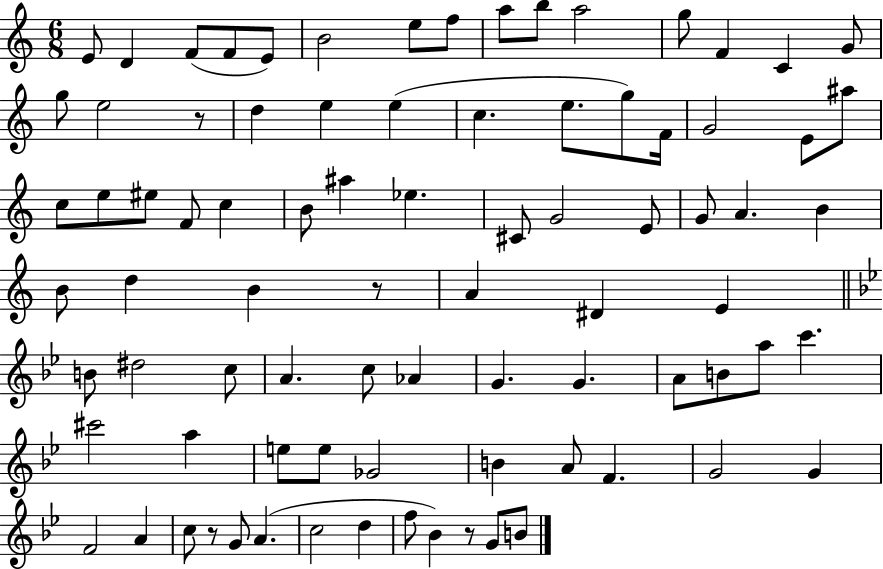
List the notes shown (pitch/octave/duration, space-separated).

E4/e D4/q F4/e F4/e E4/e B4/h E5/e F5/e A5/e B5/e A5/h G5/e F4/q C4/q G4/e G5/e E5/h R/e D5/q E5/q E5/q C5/q. E5/e. G5/e F4/s G4/h E4/e A#5/e C5/e E5/e E#5/e F4/e C5/q B4/e A#5/q Eb5/q. C#4/e G4/h E4/e G4/e A4/q. B4/q B4/e D5/q B4/q R/e A4/q D#4/q E4/q B4/e D#5/h C5/e A4/q. C5/e Ab4/q G4/q. G4/q. A4/e B4/e A5/e C6/q. C#6/h A5/q E5/e E5/e Gb4/h B4/q A4/e F4/q. G4/h G4/q F4/h A4/q C5/e R/e G4/e A4/q. C5/h D5/q F5/e Bb4/q R/e G4/e B4/e